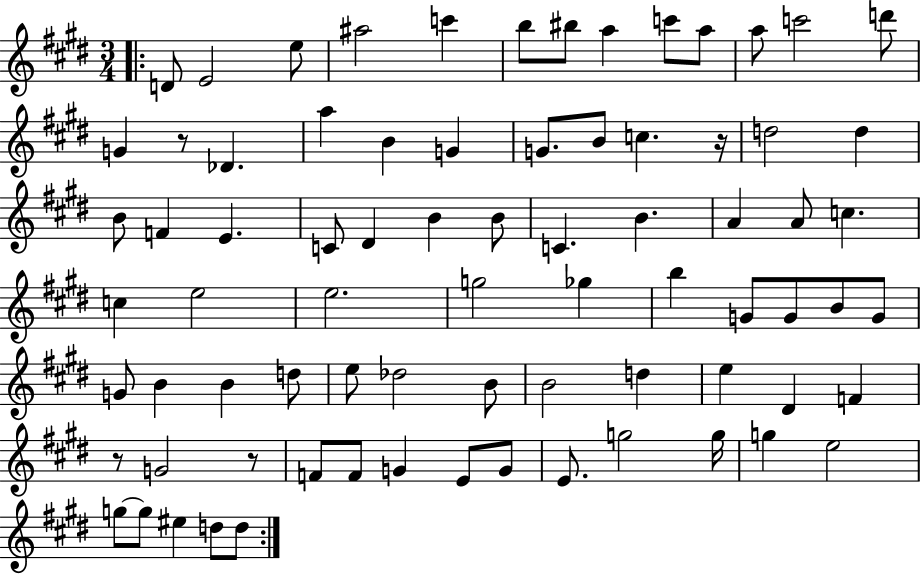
D4/e E4/h E5/e A#5/h C6/q B5/e B#5/e A5/q C6/e A5/e A5/e C6/h D6/e G4/q R/e Db4/q. A5/q B4/q G4/q G4/e. B4/e C5/q. R/s D5/h D5/q B4/e F4/q E4/q. C4/e D#4/q B4/q B4/e C4/q. B4/q. A4/q A4/e C5/q. C5/q E5/h E5/h. G5/h Gb5/q B5/q G4/e G4/e B4/e G4/e G4/e B4/q B4/q D5/e E5/e Db5/h B4/e B4/h D5/q E5/q D#4/q F4/q R/e G4/h R/e F4/e F4/e G4/q E4/e G4/e E4/e. G5/h G5/s G5/q E5/h G5/e G5/e E#5/q D5/e D5/e